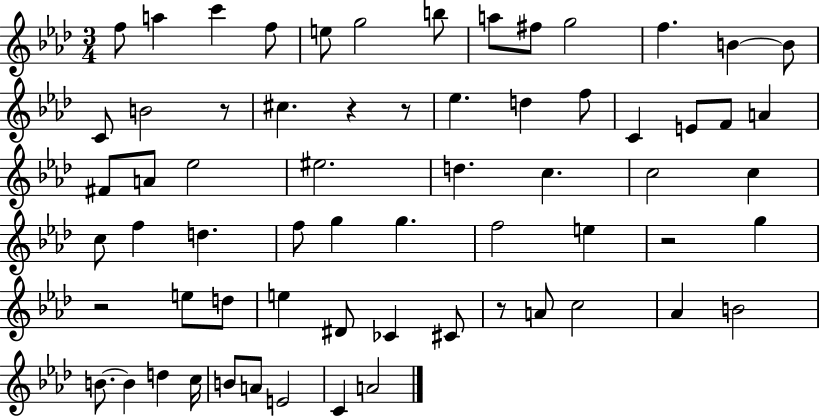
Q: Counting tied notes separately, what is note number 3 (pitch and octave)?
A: C6